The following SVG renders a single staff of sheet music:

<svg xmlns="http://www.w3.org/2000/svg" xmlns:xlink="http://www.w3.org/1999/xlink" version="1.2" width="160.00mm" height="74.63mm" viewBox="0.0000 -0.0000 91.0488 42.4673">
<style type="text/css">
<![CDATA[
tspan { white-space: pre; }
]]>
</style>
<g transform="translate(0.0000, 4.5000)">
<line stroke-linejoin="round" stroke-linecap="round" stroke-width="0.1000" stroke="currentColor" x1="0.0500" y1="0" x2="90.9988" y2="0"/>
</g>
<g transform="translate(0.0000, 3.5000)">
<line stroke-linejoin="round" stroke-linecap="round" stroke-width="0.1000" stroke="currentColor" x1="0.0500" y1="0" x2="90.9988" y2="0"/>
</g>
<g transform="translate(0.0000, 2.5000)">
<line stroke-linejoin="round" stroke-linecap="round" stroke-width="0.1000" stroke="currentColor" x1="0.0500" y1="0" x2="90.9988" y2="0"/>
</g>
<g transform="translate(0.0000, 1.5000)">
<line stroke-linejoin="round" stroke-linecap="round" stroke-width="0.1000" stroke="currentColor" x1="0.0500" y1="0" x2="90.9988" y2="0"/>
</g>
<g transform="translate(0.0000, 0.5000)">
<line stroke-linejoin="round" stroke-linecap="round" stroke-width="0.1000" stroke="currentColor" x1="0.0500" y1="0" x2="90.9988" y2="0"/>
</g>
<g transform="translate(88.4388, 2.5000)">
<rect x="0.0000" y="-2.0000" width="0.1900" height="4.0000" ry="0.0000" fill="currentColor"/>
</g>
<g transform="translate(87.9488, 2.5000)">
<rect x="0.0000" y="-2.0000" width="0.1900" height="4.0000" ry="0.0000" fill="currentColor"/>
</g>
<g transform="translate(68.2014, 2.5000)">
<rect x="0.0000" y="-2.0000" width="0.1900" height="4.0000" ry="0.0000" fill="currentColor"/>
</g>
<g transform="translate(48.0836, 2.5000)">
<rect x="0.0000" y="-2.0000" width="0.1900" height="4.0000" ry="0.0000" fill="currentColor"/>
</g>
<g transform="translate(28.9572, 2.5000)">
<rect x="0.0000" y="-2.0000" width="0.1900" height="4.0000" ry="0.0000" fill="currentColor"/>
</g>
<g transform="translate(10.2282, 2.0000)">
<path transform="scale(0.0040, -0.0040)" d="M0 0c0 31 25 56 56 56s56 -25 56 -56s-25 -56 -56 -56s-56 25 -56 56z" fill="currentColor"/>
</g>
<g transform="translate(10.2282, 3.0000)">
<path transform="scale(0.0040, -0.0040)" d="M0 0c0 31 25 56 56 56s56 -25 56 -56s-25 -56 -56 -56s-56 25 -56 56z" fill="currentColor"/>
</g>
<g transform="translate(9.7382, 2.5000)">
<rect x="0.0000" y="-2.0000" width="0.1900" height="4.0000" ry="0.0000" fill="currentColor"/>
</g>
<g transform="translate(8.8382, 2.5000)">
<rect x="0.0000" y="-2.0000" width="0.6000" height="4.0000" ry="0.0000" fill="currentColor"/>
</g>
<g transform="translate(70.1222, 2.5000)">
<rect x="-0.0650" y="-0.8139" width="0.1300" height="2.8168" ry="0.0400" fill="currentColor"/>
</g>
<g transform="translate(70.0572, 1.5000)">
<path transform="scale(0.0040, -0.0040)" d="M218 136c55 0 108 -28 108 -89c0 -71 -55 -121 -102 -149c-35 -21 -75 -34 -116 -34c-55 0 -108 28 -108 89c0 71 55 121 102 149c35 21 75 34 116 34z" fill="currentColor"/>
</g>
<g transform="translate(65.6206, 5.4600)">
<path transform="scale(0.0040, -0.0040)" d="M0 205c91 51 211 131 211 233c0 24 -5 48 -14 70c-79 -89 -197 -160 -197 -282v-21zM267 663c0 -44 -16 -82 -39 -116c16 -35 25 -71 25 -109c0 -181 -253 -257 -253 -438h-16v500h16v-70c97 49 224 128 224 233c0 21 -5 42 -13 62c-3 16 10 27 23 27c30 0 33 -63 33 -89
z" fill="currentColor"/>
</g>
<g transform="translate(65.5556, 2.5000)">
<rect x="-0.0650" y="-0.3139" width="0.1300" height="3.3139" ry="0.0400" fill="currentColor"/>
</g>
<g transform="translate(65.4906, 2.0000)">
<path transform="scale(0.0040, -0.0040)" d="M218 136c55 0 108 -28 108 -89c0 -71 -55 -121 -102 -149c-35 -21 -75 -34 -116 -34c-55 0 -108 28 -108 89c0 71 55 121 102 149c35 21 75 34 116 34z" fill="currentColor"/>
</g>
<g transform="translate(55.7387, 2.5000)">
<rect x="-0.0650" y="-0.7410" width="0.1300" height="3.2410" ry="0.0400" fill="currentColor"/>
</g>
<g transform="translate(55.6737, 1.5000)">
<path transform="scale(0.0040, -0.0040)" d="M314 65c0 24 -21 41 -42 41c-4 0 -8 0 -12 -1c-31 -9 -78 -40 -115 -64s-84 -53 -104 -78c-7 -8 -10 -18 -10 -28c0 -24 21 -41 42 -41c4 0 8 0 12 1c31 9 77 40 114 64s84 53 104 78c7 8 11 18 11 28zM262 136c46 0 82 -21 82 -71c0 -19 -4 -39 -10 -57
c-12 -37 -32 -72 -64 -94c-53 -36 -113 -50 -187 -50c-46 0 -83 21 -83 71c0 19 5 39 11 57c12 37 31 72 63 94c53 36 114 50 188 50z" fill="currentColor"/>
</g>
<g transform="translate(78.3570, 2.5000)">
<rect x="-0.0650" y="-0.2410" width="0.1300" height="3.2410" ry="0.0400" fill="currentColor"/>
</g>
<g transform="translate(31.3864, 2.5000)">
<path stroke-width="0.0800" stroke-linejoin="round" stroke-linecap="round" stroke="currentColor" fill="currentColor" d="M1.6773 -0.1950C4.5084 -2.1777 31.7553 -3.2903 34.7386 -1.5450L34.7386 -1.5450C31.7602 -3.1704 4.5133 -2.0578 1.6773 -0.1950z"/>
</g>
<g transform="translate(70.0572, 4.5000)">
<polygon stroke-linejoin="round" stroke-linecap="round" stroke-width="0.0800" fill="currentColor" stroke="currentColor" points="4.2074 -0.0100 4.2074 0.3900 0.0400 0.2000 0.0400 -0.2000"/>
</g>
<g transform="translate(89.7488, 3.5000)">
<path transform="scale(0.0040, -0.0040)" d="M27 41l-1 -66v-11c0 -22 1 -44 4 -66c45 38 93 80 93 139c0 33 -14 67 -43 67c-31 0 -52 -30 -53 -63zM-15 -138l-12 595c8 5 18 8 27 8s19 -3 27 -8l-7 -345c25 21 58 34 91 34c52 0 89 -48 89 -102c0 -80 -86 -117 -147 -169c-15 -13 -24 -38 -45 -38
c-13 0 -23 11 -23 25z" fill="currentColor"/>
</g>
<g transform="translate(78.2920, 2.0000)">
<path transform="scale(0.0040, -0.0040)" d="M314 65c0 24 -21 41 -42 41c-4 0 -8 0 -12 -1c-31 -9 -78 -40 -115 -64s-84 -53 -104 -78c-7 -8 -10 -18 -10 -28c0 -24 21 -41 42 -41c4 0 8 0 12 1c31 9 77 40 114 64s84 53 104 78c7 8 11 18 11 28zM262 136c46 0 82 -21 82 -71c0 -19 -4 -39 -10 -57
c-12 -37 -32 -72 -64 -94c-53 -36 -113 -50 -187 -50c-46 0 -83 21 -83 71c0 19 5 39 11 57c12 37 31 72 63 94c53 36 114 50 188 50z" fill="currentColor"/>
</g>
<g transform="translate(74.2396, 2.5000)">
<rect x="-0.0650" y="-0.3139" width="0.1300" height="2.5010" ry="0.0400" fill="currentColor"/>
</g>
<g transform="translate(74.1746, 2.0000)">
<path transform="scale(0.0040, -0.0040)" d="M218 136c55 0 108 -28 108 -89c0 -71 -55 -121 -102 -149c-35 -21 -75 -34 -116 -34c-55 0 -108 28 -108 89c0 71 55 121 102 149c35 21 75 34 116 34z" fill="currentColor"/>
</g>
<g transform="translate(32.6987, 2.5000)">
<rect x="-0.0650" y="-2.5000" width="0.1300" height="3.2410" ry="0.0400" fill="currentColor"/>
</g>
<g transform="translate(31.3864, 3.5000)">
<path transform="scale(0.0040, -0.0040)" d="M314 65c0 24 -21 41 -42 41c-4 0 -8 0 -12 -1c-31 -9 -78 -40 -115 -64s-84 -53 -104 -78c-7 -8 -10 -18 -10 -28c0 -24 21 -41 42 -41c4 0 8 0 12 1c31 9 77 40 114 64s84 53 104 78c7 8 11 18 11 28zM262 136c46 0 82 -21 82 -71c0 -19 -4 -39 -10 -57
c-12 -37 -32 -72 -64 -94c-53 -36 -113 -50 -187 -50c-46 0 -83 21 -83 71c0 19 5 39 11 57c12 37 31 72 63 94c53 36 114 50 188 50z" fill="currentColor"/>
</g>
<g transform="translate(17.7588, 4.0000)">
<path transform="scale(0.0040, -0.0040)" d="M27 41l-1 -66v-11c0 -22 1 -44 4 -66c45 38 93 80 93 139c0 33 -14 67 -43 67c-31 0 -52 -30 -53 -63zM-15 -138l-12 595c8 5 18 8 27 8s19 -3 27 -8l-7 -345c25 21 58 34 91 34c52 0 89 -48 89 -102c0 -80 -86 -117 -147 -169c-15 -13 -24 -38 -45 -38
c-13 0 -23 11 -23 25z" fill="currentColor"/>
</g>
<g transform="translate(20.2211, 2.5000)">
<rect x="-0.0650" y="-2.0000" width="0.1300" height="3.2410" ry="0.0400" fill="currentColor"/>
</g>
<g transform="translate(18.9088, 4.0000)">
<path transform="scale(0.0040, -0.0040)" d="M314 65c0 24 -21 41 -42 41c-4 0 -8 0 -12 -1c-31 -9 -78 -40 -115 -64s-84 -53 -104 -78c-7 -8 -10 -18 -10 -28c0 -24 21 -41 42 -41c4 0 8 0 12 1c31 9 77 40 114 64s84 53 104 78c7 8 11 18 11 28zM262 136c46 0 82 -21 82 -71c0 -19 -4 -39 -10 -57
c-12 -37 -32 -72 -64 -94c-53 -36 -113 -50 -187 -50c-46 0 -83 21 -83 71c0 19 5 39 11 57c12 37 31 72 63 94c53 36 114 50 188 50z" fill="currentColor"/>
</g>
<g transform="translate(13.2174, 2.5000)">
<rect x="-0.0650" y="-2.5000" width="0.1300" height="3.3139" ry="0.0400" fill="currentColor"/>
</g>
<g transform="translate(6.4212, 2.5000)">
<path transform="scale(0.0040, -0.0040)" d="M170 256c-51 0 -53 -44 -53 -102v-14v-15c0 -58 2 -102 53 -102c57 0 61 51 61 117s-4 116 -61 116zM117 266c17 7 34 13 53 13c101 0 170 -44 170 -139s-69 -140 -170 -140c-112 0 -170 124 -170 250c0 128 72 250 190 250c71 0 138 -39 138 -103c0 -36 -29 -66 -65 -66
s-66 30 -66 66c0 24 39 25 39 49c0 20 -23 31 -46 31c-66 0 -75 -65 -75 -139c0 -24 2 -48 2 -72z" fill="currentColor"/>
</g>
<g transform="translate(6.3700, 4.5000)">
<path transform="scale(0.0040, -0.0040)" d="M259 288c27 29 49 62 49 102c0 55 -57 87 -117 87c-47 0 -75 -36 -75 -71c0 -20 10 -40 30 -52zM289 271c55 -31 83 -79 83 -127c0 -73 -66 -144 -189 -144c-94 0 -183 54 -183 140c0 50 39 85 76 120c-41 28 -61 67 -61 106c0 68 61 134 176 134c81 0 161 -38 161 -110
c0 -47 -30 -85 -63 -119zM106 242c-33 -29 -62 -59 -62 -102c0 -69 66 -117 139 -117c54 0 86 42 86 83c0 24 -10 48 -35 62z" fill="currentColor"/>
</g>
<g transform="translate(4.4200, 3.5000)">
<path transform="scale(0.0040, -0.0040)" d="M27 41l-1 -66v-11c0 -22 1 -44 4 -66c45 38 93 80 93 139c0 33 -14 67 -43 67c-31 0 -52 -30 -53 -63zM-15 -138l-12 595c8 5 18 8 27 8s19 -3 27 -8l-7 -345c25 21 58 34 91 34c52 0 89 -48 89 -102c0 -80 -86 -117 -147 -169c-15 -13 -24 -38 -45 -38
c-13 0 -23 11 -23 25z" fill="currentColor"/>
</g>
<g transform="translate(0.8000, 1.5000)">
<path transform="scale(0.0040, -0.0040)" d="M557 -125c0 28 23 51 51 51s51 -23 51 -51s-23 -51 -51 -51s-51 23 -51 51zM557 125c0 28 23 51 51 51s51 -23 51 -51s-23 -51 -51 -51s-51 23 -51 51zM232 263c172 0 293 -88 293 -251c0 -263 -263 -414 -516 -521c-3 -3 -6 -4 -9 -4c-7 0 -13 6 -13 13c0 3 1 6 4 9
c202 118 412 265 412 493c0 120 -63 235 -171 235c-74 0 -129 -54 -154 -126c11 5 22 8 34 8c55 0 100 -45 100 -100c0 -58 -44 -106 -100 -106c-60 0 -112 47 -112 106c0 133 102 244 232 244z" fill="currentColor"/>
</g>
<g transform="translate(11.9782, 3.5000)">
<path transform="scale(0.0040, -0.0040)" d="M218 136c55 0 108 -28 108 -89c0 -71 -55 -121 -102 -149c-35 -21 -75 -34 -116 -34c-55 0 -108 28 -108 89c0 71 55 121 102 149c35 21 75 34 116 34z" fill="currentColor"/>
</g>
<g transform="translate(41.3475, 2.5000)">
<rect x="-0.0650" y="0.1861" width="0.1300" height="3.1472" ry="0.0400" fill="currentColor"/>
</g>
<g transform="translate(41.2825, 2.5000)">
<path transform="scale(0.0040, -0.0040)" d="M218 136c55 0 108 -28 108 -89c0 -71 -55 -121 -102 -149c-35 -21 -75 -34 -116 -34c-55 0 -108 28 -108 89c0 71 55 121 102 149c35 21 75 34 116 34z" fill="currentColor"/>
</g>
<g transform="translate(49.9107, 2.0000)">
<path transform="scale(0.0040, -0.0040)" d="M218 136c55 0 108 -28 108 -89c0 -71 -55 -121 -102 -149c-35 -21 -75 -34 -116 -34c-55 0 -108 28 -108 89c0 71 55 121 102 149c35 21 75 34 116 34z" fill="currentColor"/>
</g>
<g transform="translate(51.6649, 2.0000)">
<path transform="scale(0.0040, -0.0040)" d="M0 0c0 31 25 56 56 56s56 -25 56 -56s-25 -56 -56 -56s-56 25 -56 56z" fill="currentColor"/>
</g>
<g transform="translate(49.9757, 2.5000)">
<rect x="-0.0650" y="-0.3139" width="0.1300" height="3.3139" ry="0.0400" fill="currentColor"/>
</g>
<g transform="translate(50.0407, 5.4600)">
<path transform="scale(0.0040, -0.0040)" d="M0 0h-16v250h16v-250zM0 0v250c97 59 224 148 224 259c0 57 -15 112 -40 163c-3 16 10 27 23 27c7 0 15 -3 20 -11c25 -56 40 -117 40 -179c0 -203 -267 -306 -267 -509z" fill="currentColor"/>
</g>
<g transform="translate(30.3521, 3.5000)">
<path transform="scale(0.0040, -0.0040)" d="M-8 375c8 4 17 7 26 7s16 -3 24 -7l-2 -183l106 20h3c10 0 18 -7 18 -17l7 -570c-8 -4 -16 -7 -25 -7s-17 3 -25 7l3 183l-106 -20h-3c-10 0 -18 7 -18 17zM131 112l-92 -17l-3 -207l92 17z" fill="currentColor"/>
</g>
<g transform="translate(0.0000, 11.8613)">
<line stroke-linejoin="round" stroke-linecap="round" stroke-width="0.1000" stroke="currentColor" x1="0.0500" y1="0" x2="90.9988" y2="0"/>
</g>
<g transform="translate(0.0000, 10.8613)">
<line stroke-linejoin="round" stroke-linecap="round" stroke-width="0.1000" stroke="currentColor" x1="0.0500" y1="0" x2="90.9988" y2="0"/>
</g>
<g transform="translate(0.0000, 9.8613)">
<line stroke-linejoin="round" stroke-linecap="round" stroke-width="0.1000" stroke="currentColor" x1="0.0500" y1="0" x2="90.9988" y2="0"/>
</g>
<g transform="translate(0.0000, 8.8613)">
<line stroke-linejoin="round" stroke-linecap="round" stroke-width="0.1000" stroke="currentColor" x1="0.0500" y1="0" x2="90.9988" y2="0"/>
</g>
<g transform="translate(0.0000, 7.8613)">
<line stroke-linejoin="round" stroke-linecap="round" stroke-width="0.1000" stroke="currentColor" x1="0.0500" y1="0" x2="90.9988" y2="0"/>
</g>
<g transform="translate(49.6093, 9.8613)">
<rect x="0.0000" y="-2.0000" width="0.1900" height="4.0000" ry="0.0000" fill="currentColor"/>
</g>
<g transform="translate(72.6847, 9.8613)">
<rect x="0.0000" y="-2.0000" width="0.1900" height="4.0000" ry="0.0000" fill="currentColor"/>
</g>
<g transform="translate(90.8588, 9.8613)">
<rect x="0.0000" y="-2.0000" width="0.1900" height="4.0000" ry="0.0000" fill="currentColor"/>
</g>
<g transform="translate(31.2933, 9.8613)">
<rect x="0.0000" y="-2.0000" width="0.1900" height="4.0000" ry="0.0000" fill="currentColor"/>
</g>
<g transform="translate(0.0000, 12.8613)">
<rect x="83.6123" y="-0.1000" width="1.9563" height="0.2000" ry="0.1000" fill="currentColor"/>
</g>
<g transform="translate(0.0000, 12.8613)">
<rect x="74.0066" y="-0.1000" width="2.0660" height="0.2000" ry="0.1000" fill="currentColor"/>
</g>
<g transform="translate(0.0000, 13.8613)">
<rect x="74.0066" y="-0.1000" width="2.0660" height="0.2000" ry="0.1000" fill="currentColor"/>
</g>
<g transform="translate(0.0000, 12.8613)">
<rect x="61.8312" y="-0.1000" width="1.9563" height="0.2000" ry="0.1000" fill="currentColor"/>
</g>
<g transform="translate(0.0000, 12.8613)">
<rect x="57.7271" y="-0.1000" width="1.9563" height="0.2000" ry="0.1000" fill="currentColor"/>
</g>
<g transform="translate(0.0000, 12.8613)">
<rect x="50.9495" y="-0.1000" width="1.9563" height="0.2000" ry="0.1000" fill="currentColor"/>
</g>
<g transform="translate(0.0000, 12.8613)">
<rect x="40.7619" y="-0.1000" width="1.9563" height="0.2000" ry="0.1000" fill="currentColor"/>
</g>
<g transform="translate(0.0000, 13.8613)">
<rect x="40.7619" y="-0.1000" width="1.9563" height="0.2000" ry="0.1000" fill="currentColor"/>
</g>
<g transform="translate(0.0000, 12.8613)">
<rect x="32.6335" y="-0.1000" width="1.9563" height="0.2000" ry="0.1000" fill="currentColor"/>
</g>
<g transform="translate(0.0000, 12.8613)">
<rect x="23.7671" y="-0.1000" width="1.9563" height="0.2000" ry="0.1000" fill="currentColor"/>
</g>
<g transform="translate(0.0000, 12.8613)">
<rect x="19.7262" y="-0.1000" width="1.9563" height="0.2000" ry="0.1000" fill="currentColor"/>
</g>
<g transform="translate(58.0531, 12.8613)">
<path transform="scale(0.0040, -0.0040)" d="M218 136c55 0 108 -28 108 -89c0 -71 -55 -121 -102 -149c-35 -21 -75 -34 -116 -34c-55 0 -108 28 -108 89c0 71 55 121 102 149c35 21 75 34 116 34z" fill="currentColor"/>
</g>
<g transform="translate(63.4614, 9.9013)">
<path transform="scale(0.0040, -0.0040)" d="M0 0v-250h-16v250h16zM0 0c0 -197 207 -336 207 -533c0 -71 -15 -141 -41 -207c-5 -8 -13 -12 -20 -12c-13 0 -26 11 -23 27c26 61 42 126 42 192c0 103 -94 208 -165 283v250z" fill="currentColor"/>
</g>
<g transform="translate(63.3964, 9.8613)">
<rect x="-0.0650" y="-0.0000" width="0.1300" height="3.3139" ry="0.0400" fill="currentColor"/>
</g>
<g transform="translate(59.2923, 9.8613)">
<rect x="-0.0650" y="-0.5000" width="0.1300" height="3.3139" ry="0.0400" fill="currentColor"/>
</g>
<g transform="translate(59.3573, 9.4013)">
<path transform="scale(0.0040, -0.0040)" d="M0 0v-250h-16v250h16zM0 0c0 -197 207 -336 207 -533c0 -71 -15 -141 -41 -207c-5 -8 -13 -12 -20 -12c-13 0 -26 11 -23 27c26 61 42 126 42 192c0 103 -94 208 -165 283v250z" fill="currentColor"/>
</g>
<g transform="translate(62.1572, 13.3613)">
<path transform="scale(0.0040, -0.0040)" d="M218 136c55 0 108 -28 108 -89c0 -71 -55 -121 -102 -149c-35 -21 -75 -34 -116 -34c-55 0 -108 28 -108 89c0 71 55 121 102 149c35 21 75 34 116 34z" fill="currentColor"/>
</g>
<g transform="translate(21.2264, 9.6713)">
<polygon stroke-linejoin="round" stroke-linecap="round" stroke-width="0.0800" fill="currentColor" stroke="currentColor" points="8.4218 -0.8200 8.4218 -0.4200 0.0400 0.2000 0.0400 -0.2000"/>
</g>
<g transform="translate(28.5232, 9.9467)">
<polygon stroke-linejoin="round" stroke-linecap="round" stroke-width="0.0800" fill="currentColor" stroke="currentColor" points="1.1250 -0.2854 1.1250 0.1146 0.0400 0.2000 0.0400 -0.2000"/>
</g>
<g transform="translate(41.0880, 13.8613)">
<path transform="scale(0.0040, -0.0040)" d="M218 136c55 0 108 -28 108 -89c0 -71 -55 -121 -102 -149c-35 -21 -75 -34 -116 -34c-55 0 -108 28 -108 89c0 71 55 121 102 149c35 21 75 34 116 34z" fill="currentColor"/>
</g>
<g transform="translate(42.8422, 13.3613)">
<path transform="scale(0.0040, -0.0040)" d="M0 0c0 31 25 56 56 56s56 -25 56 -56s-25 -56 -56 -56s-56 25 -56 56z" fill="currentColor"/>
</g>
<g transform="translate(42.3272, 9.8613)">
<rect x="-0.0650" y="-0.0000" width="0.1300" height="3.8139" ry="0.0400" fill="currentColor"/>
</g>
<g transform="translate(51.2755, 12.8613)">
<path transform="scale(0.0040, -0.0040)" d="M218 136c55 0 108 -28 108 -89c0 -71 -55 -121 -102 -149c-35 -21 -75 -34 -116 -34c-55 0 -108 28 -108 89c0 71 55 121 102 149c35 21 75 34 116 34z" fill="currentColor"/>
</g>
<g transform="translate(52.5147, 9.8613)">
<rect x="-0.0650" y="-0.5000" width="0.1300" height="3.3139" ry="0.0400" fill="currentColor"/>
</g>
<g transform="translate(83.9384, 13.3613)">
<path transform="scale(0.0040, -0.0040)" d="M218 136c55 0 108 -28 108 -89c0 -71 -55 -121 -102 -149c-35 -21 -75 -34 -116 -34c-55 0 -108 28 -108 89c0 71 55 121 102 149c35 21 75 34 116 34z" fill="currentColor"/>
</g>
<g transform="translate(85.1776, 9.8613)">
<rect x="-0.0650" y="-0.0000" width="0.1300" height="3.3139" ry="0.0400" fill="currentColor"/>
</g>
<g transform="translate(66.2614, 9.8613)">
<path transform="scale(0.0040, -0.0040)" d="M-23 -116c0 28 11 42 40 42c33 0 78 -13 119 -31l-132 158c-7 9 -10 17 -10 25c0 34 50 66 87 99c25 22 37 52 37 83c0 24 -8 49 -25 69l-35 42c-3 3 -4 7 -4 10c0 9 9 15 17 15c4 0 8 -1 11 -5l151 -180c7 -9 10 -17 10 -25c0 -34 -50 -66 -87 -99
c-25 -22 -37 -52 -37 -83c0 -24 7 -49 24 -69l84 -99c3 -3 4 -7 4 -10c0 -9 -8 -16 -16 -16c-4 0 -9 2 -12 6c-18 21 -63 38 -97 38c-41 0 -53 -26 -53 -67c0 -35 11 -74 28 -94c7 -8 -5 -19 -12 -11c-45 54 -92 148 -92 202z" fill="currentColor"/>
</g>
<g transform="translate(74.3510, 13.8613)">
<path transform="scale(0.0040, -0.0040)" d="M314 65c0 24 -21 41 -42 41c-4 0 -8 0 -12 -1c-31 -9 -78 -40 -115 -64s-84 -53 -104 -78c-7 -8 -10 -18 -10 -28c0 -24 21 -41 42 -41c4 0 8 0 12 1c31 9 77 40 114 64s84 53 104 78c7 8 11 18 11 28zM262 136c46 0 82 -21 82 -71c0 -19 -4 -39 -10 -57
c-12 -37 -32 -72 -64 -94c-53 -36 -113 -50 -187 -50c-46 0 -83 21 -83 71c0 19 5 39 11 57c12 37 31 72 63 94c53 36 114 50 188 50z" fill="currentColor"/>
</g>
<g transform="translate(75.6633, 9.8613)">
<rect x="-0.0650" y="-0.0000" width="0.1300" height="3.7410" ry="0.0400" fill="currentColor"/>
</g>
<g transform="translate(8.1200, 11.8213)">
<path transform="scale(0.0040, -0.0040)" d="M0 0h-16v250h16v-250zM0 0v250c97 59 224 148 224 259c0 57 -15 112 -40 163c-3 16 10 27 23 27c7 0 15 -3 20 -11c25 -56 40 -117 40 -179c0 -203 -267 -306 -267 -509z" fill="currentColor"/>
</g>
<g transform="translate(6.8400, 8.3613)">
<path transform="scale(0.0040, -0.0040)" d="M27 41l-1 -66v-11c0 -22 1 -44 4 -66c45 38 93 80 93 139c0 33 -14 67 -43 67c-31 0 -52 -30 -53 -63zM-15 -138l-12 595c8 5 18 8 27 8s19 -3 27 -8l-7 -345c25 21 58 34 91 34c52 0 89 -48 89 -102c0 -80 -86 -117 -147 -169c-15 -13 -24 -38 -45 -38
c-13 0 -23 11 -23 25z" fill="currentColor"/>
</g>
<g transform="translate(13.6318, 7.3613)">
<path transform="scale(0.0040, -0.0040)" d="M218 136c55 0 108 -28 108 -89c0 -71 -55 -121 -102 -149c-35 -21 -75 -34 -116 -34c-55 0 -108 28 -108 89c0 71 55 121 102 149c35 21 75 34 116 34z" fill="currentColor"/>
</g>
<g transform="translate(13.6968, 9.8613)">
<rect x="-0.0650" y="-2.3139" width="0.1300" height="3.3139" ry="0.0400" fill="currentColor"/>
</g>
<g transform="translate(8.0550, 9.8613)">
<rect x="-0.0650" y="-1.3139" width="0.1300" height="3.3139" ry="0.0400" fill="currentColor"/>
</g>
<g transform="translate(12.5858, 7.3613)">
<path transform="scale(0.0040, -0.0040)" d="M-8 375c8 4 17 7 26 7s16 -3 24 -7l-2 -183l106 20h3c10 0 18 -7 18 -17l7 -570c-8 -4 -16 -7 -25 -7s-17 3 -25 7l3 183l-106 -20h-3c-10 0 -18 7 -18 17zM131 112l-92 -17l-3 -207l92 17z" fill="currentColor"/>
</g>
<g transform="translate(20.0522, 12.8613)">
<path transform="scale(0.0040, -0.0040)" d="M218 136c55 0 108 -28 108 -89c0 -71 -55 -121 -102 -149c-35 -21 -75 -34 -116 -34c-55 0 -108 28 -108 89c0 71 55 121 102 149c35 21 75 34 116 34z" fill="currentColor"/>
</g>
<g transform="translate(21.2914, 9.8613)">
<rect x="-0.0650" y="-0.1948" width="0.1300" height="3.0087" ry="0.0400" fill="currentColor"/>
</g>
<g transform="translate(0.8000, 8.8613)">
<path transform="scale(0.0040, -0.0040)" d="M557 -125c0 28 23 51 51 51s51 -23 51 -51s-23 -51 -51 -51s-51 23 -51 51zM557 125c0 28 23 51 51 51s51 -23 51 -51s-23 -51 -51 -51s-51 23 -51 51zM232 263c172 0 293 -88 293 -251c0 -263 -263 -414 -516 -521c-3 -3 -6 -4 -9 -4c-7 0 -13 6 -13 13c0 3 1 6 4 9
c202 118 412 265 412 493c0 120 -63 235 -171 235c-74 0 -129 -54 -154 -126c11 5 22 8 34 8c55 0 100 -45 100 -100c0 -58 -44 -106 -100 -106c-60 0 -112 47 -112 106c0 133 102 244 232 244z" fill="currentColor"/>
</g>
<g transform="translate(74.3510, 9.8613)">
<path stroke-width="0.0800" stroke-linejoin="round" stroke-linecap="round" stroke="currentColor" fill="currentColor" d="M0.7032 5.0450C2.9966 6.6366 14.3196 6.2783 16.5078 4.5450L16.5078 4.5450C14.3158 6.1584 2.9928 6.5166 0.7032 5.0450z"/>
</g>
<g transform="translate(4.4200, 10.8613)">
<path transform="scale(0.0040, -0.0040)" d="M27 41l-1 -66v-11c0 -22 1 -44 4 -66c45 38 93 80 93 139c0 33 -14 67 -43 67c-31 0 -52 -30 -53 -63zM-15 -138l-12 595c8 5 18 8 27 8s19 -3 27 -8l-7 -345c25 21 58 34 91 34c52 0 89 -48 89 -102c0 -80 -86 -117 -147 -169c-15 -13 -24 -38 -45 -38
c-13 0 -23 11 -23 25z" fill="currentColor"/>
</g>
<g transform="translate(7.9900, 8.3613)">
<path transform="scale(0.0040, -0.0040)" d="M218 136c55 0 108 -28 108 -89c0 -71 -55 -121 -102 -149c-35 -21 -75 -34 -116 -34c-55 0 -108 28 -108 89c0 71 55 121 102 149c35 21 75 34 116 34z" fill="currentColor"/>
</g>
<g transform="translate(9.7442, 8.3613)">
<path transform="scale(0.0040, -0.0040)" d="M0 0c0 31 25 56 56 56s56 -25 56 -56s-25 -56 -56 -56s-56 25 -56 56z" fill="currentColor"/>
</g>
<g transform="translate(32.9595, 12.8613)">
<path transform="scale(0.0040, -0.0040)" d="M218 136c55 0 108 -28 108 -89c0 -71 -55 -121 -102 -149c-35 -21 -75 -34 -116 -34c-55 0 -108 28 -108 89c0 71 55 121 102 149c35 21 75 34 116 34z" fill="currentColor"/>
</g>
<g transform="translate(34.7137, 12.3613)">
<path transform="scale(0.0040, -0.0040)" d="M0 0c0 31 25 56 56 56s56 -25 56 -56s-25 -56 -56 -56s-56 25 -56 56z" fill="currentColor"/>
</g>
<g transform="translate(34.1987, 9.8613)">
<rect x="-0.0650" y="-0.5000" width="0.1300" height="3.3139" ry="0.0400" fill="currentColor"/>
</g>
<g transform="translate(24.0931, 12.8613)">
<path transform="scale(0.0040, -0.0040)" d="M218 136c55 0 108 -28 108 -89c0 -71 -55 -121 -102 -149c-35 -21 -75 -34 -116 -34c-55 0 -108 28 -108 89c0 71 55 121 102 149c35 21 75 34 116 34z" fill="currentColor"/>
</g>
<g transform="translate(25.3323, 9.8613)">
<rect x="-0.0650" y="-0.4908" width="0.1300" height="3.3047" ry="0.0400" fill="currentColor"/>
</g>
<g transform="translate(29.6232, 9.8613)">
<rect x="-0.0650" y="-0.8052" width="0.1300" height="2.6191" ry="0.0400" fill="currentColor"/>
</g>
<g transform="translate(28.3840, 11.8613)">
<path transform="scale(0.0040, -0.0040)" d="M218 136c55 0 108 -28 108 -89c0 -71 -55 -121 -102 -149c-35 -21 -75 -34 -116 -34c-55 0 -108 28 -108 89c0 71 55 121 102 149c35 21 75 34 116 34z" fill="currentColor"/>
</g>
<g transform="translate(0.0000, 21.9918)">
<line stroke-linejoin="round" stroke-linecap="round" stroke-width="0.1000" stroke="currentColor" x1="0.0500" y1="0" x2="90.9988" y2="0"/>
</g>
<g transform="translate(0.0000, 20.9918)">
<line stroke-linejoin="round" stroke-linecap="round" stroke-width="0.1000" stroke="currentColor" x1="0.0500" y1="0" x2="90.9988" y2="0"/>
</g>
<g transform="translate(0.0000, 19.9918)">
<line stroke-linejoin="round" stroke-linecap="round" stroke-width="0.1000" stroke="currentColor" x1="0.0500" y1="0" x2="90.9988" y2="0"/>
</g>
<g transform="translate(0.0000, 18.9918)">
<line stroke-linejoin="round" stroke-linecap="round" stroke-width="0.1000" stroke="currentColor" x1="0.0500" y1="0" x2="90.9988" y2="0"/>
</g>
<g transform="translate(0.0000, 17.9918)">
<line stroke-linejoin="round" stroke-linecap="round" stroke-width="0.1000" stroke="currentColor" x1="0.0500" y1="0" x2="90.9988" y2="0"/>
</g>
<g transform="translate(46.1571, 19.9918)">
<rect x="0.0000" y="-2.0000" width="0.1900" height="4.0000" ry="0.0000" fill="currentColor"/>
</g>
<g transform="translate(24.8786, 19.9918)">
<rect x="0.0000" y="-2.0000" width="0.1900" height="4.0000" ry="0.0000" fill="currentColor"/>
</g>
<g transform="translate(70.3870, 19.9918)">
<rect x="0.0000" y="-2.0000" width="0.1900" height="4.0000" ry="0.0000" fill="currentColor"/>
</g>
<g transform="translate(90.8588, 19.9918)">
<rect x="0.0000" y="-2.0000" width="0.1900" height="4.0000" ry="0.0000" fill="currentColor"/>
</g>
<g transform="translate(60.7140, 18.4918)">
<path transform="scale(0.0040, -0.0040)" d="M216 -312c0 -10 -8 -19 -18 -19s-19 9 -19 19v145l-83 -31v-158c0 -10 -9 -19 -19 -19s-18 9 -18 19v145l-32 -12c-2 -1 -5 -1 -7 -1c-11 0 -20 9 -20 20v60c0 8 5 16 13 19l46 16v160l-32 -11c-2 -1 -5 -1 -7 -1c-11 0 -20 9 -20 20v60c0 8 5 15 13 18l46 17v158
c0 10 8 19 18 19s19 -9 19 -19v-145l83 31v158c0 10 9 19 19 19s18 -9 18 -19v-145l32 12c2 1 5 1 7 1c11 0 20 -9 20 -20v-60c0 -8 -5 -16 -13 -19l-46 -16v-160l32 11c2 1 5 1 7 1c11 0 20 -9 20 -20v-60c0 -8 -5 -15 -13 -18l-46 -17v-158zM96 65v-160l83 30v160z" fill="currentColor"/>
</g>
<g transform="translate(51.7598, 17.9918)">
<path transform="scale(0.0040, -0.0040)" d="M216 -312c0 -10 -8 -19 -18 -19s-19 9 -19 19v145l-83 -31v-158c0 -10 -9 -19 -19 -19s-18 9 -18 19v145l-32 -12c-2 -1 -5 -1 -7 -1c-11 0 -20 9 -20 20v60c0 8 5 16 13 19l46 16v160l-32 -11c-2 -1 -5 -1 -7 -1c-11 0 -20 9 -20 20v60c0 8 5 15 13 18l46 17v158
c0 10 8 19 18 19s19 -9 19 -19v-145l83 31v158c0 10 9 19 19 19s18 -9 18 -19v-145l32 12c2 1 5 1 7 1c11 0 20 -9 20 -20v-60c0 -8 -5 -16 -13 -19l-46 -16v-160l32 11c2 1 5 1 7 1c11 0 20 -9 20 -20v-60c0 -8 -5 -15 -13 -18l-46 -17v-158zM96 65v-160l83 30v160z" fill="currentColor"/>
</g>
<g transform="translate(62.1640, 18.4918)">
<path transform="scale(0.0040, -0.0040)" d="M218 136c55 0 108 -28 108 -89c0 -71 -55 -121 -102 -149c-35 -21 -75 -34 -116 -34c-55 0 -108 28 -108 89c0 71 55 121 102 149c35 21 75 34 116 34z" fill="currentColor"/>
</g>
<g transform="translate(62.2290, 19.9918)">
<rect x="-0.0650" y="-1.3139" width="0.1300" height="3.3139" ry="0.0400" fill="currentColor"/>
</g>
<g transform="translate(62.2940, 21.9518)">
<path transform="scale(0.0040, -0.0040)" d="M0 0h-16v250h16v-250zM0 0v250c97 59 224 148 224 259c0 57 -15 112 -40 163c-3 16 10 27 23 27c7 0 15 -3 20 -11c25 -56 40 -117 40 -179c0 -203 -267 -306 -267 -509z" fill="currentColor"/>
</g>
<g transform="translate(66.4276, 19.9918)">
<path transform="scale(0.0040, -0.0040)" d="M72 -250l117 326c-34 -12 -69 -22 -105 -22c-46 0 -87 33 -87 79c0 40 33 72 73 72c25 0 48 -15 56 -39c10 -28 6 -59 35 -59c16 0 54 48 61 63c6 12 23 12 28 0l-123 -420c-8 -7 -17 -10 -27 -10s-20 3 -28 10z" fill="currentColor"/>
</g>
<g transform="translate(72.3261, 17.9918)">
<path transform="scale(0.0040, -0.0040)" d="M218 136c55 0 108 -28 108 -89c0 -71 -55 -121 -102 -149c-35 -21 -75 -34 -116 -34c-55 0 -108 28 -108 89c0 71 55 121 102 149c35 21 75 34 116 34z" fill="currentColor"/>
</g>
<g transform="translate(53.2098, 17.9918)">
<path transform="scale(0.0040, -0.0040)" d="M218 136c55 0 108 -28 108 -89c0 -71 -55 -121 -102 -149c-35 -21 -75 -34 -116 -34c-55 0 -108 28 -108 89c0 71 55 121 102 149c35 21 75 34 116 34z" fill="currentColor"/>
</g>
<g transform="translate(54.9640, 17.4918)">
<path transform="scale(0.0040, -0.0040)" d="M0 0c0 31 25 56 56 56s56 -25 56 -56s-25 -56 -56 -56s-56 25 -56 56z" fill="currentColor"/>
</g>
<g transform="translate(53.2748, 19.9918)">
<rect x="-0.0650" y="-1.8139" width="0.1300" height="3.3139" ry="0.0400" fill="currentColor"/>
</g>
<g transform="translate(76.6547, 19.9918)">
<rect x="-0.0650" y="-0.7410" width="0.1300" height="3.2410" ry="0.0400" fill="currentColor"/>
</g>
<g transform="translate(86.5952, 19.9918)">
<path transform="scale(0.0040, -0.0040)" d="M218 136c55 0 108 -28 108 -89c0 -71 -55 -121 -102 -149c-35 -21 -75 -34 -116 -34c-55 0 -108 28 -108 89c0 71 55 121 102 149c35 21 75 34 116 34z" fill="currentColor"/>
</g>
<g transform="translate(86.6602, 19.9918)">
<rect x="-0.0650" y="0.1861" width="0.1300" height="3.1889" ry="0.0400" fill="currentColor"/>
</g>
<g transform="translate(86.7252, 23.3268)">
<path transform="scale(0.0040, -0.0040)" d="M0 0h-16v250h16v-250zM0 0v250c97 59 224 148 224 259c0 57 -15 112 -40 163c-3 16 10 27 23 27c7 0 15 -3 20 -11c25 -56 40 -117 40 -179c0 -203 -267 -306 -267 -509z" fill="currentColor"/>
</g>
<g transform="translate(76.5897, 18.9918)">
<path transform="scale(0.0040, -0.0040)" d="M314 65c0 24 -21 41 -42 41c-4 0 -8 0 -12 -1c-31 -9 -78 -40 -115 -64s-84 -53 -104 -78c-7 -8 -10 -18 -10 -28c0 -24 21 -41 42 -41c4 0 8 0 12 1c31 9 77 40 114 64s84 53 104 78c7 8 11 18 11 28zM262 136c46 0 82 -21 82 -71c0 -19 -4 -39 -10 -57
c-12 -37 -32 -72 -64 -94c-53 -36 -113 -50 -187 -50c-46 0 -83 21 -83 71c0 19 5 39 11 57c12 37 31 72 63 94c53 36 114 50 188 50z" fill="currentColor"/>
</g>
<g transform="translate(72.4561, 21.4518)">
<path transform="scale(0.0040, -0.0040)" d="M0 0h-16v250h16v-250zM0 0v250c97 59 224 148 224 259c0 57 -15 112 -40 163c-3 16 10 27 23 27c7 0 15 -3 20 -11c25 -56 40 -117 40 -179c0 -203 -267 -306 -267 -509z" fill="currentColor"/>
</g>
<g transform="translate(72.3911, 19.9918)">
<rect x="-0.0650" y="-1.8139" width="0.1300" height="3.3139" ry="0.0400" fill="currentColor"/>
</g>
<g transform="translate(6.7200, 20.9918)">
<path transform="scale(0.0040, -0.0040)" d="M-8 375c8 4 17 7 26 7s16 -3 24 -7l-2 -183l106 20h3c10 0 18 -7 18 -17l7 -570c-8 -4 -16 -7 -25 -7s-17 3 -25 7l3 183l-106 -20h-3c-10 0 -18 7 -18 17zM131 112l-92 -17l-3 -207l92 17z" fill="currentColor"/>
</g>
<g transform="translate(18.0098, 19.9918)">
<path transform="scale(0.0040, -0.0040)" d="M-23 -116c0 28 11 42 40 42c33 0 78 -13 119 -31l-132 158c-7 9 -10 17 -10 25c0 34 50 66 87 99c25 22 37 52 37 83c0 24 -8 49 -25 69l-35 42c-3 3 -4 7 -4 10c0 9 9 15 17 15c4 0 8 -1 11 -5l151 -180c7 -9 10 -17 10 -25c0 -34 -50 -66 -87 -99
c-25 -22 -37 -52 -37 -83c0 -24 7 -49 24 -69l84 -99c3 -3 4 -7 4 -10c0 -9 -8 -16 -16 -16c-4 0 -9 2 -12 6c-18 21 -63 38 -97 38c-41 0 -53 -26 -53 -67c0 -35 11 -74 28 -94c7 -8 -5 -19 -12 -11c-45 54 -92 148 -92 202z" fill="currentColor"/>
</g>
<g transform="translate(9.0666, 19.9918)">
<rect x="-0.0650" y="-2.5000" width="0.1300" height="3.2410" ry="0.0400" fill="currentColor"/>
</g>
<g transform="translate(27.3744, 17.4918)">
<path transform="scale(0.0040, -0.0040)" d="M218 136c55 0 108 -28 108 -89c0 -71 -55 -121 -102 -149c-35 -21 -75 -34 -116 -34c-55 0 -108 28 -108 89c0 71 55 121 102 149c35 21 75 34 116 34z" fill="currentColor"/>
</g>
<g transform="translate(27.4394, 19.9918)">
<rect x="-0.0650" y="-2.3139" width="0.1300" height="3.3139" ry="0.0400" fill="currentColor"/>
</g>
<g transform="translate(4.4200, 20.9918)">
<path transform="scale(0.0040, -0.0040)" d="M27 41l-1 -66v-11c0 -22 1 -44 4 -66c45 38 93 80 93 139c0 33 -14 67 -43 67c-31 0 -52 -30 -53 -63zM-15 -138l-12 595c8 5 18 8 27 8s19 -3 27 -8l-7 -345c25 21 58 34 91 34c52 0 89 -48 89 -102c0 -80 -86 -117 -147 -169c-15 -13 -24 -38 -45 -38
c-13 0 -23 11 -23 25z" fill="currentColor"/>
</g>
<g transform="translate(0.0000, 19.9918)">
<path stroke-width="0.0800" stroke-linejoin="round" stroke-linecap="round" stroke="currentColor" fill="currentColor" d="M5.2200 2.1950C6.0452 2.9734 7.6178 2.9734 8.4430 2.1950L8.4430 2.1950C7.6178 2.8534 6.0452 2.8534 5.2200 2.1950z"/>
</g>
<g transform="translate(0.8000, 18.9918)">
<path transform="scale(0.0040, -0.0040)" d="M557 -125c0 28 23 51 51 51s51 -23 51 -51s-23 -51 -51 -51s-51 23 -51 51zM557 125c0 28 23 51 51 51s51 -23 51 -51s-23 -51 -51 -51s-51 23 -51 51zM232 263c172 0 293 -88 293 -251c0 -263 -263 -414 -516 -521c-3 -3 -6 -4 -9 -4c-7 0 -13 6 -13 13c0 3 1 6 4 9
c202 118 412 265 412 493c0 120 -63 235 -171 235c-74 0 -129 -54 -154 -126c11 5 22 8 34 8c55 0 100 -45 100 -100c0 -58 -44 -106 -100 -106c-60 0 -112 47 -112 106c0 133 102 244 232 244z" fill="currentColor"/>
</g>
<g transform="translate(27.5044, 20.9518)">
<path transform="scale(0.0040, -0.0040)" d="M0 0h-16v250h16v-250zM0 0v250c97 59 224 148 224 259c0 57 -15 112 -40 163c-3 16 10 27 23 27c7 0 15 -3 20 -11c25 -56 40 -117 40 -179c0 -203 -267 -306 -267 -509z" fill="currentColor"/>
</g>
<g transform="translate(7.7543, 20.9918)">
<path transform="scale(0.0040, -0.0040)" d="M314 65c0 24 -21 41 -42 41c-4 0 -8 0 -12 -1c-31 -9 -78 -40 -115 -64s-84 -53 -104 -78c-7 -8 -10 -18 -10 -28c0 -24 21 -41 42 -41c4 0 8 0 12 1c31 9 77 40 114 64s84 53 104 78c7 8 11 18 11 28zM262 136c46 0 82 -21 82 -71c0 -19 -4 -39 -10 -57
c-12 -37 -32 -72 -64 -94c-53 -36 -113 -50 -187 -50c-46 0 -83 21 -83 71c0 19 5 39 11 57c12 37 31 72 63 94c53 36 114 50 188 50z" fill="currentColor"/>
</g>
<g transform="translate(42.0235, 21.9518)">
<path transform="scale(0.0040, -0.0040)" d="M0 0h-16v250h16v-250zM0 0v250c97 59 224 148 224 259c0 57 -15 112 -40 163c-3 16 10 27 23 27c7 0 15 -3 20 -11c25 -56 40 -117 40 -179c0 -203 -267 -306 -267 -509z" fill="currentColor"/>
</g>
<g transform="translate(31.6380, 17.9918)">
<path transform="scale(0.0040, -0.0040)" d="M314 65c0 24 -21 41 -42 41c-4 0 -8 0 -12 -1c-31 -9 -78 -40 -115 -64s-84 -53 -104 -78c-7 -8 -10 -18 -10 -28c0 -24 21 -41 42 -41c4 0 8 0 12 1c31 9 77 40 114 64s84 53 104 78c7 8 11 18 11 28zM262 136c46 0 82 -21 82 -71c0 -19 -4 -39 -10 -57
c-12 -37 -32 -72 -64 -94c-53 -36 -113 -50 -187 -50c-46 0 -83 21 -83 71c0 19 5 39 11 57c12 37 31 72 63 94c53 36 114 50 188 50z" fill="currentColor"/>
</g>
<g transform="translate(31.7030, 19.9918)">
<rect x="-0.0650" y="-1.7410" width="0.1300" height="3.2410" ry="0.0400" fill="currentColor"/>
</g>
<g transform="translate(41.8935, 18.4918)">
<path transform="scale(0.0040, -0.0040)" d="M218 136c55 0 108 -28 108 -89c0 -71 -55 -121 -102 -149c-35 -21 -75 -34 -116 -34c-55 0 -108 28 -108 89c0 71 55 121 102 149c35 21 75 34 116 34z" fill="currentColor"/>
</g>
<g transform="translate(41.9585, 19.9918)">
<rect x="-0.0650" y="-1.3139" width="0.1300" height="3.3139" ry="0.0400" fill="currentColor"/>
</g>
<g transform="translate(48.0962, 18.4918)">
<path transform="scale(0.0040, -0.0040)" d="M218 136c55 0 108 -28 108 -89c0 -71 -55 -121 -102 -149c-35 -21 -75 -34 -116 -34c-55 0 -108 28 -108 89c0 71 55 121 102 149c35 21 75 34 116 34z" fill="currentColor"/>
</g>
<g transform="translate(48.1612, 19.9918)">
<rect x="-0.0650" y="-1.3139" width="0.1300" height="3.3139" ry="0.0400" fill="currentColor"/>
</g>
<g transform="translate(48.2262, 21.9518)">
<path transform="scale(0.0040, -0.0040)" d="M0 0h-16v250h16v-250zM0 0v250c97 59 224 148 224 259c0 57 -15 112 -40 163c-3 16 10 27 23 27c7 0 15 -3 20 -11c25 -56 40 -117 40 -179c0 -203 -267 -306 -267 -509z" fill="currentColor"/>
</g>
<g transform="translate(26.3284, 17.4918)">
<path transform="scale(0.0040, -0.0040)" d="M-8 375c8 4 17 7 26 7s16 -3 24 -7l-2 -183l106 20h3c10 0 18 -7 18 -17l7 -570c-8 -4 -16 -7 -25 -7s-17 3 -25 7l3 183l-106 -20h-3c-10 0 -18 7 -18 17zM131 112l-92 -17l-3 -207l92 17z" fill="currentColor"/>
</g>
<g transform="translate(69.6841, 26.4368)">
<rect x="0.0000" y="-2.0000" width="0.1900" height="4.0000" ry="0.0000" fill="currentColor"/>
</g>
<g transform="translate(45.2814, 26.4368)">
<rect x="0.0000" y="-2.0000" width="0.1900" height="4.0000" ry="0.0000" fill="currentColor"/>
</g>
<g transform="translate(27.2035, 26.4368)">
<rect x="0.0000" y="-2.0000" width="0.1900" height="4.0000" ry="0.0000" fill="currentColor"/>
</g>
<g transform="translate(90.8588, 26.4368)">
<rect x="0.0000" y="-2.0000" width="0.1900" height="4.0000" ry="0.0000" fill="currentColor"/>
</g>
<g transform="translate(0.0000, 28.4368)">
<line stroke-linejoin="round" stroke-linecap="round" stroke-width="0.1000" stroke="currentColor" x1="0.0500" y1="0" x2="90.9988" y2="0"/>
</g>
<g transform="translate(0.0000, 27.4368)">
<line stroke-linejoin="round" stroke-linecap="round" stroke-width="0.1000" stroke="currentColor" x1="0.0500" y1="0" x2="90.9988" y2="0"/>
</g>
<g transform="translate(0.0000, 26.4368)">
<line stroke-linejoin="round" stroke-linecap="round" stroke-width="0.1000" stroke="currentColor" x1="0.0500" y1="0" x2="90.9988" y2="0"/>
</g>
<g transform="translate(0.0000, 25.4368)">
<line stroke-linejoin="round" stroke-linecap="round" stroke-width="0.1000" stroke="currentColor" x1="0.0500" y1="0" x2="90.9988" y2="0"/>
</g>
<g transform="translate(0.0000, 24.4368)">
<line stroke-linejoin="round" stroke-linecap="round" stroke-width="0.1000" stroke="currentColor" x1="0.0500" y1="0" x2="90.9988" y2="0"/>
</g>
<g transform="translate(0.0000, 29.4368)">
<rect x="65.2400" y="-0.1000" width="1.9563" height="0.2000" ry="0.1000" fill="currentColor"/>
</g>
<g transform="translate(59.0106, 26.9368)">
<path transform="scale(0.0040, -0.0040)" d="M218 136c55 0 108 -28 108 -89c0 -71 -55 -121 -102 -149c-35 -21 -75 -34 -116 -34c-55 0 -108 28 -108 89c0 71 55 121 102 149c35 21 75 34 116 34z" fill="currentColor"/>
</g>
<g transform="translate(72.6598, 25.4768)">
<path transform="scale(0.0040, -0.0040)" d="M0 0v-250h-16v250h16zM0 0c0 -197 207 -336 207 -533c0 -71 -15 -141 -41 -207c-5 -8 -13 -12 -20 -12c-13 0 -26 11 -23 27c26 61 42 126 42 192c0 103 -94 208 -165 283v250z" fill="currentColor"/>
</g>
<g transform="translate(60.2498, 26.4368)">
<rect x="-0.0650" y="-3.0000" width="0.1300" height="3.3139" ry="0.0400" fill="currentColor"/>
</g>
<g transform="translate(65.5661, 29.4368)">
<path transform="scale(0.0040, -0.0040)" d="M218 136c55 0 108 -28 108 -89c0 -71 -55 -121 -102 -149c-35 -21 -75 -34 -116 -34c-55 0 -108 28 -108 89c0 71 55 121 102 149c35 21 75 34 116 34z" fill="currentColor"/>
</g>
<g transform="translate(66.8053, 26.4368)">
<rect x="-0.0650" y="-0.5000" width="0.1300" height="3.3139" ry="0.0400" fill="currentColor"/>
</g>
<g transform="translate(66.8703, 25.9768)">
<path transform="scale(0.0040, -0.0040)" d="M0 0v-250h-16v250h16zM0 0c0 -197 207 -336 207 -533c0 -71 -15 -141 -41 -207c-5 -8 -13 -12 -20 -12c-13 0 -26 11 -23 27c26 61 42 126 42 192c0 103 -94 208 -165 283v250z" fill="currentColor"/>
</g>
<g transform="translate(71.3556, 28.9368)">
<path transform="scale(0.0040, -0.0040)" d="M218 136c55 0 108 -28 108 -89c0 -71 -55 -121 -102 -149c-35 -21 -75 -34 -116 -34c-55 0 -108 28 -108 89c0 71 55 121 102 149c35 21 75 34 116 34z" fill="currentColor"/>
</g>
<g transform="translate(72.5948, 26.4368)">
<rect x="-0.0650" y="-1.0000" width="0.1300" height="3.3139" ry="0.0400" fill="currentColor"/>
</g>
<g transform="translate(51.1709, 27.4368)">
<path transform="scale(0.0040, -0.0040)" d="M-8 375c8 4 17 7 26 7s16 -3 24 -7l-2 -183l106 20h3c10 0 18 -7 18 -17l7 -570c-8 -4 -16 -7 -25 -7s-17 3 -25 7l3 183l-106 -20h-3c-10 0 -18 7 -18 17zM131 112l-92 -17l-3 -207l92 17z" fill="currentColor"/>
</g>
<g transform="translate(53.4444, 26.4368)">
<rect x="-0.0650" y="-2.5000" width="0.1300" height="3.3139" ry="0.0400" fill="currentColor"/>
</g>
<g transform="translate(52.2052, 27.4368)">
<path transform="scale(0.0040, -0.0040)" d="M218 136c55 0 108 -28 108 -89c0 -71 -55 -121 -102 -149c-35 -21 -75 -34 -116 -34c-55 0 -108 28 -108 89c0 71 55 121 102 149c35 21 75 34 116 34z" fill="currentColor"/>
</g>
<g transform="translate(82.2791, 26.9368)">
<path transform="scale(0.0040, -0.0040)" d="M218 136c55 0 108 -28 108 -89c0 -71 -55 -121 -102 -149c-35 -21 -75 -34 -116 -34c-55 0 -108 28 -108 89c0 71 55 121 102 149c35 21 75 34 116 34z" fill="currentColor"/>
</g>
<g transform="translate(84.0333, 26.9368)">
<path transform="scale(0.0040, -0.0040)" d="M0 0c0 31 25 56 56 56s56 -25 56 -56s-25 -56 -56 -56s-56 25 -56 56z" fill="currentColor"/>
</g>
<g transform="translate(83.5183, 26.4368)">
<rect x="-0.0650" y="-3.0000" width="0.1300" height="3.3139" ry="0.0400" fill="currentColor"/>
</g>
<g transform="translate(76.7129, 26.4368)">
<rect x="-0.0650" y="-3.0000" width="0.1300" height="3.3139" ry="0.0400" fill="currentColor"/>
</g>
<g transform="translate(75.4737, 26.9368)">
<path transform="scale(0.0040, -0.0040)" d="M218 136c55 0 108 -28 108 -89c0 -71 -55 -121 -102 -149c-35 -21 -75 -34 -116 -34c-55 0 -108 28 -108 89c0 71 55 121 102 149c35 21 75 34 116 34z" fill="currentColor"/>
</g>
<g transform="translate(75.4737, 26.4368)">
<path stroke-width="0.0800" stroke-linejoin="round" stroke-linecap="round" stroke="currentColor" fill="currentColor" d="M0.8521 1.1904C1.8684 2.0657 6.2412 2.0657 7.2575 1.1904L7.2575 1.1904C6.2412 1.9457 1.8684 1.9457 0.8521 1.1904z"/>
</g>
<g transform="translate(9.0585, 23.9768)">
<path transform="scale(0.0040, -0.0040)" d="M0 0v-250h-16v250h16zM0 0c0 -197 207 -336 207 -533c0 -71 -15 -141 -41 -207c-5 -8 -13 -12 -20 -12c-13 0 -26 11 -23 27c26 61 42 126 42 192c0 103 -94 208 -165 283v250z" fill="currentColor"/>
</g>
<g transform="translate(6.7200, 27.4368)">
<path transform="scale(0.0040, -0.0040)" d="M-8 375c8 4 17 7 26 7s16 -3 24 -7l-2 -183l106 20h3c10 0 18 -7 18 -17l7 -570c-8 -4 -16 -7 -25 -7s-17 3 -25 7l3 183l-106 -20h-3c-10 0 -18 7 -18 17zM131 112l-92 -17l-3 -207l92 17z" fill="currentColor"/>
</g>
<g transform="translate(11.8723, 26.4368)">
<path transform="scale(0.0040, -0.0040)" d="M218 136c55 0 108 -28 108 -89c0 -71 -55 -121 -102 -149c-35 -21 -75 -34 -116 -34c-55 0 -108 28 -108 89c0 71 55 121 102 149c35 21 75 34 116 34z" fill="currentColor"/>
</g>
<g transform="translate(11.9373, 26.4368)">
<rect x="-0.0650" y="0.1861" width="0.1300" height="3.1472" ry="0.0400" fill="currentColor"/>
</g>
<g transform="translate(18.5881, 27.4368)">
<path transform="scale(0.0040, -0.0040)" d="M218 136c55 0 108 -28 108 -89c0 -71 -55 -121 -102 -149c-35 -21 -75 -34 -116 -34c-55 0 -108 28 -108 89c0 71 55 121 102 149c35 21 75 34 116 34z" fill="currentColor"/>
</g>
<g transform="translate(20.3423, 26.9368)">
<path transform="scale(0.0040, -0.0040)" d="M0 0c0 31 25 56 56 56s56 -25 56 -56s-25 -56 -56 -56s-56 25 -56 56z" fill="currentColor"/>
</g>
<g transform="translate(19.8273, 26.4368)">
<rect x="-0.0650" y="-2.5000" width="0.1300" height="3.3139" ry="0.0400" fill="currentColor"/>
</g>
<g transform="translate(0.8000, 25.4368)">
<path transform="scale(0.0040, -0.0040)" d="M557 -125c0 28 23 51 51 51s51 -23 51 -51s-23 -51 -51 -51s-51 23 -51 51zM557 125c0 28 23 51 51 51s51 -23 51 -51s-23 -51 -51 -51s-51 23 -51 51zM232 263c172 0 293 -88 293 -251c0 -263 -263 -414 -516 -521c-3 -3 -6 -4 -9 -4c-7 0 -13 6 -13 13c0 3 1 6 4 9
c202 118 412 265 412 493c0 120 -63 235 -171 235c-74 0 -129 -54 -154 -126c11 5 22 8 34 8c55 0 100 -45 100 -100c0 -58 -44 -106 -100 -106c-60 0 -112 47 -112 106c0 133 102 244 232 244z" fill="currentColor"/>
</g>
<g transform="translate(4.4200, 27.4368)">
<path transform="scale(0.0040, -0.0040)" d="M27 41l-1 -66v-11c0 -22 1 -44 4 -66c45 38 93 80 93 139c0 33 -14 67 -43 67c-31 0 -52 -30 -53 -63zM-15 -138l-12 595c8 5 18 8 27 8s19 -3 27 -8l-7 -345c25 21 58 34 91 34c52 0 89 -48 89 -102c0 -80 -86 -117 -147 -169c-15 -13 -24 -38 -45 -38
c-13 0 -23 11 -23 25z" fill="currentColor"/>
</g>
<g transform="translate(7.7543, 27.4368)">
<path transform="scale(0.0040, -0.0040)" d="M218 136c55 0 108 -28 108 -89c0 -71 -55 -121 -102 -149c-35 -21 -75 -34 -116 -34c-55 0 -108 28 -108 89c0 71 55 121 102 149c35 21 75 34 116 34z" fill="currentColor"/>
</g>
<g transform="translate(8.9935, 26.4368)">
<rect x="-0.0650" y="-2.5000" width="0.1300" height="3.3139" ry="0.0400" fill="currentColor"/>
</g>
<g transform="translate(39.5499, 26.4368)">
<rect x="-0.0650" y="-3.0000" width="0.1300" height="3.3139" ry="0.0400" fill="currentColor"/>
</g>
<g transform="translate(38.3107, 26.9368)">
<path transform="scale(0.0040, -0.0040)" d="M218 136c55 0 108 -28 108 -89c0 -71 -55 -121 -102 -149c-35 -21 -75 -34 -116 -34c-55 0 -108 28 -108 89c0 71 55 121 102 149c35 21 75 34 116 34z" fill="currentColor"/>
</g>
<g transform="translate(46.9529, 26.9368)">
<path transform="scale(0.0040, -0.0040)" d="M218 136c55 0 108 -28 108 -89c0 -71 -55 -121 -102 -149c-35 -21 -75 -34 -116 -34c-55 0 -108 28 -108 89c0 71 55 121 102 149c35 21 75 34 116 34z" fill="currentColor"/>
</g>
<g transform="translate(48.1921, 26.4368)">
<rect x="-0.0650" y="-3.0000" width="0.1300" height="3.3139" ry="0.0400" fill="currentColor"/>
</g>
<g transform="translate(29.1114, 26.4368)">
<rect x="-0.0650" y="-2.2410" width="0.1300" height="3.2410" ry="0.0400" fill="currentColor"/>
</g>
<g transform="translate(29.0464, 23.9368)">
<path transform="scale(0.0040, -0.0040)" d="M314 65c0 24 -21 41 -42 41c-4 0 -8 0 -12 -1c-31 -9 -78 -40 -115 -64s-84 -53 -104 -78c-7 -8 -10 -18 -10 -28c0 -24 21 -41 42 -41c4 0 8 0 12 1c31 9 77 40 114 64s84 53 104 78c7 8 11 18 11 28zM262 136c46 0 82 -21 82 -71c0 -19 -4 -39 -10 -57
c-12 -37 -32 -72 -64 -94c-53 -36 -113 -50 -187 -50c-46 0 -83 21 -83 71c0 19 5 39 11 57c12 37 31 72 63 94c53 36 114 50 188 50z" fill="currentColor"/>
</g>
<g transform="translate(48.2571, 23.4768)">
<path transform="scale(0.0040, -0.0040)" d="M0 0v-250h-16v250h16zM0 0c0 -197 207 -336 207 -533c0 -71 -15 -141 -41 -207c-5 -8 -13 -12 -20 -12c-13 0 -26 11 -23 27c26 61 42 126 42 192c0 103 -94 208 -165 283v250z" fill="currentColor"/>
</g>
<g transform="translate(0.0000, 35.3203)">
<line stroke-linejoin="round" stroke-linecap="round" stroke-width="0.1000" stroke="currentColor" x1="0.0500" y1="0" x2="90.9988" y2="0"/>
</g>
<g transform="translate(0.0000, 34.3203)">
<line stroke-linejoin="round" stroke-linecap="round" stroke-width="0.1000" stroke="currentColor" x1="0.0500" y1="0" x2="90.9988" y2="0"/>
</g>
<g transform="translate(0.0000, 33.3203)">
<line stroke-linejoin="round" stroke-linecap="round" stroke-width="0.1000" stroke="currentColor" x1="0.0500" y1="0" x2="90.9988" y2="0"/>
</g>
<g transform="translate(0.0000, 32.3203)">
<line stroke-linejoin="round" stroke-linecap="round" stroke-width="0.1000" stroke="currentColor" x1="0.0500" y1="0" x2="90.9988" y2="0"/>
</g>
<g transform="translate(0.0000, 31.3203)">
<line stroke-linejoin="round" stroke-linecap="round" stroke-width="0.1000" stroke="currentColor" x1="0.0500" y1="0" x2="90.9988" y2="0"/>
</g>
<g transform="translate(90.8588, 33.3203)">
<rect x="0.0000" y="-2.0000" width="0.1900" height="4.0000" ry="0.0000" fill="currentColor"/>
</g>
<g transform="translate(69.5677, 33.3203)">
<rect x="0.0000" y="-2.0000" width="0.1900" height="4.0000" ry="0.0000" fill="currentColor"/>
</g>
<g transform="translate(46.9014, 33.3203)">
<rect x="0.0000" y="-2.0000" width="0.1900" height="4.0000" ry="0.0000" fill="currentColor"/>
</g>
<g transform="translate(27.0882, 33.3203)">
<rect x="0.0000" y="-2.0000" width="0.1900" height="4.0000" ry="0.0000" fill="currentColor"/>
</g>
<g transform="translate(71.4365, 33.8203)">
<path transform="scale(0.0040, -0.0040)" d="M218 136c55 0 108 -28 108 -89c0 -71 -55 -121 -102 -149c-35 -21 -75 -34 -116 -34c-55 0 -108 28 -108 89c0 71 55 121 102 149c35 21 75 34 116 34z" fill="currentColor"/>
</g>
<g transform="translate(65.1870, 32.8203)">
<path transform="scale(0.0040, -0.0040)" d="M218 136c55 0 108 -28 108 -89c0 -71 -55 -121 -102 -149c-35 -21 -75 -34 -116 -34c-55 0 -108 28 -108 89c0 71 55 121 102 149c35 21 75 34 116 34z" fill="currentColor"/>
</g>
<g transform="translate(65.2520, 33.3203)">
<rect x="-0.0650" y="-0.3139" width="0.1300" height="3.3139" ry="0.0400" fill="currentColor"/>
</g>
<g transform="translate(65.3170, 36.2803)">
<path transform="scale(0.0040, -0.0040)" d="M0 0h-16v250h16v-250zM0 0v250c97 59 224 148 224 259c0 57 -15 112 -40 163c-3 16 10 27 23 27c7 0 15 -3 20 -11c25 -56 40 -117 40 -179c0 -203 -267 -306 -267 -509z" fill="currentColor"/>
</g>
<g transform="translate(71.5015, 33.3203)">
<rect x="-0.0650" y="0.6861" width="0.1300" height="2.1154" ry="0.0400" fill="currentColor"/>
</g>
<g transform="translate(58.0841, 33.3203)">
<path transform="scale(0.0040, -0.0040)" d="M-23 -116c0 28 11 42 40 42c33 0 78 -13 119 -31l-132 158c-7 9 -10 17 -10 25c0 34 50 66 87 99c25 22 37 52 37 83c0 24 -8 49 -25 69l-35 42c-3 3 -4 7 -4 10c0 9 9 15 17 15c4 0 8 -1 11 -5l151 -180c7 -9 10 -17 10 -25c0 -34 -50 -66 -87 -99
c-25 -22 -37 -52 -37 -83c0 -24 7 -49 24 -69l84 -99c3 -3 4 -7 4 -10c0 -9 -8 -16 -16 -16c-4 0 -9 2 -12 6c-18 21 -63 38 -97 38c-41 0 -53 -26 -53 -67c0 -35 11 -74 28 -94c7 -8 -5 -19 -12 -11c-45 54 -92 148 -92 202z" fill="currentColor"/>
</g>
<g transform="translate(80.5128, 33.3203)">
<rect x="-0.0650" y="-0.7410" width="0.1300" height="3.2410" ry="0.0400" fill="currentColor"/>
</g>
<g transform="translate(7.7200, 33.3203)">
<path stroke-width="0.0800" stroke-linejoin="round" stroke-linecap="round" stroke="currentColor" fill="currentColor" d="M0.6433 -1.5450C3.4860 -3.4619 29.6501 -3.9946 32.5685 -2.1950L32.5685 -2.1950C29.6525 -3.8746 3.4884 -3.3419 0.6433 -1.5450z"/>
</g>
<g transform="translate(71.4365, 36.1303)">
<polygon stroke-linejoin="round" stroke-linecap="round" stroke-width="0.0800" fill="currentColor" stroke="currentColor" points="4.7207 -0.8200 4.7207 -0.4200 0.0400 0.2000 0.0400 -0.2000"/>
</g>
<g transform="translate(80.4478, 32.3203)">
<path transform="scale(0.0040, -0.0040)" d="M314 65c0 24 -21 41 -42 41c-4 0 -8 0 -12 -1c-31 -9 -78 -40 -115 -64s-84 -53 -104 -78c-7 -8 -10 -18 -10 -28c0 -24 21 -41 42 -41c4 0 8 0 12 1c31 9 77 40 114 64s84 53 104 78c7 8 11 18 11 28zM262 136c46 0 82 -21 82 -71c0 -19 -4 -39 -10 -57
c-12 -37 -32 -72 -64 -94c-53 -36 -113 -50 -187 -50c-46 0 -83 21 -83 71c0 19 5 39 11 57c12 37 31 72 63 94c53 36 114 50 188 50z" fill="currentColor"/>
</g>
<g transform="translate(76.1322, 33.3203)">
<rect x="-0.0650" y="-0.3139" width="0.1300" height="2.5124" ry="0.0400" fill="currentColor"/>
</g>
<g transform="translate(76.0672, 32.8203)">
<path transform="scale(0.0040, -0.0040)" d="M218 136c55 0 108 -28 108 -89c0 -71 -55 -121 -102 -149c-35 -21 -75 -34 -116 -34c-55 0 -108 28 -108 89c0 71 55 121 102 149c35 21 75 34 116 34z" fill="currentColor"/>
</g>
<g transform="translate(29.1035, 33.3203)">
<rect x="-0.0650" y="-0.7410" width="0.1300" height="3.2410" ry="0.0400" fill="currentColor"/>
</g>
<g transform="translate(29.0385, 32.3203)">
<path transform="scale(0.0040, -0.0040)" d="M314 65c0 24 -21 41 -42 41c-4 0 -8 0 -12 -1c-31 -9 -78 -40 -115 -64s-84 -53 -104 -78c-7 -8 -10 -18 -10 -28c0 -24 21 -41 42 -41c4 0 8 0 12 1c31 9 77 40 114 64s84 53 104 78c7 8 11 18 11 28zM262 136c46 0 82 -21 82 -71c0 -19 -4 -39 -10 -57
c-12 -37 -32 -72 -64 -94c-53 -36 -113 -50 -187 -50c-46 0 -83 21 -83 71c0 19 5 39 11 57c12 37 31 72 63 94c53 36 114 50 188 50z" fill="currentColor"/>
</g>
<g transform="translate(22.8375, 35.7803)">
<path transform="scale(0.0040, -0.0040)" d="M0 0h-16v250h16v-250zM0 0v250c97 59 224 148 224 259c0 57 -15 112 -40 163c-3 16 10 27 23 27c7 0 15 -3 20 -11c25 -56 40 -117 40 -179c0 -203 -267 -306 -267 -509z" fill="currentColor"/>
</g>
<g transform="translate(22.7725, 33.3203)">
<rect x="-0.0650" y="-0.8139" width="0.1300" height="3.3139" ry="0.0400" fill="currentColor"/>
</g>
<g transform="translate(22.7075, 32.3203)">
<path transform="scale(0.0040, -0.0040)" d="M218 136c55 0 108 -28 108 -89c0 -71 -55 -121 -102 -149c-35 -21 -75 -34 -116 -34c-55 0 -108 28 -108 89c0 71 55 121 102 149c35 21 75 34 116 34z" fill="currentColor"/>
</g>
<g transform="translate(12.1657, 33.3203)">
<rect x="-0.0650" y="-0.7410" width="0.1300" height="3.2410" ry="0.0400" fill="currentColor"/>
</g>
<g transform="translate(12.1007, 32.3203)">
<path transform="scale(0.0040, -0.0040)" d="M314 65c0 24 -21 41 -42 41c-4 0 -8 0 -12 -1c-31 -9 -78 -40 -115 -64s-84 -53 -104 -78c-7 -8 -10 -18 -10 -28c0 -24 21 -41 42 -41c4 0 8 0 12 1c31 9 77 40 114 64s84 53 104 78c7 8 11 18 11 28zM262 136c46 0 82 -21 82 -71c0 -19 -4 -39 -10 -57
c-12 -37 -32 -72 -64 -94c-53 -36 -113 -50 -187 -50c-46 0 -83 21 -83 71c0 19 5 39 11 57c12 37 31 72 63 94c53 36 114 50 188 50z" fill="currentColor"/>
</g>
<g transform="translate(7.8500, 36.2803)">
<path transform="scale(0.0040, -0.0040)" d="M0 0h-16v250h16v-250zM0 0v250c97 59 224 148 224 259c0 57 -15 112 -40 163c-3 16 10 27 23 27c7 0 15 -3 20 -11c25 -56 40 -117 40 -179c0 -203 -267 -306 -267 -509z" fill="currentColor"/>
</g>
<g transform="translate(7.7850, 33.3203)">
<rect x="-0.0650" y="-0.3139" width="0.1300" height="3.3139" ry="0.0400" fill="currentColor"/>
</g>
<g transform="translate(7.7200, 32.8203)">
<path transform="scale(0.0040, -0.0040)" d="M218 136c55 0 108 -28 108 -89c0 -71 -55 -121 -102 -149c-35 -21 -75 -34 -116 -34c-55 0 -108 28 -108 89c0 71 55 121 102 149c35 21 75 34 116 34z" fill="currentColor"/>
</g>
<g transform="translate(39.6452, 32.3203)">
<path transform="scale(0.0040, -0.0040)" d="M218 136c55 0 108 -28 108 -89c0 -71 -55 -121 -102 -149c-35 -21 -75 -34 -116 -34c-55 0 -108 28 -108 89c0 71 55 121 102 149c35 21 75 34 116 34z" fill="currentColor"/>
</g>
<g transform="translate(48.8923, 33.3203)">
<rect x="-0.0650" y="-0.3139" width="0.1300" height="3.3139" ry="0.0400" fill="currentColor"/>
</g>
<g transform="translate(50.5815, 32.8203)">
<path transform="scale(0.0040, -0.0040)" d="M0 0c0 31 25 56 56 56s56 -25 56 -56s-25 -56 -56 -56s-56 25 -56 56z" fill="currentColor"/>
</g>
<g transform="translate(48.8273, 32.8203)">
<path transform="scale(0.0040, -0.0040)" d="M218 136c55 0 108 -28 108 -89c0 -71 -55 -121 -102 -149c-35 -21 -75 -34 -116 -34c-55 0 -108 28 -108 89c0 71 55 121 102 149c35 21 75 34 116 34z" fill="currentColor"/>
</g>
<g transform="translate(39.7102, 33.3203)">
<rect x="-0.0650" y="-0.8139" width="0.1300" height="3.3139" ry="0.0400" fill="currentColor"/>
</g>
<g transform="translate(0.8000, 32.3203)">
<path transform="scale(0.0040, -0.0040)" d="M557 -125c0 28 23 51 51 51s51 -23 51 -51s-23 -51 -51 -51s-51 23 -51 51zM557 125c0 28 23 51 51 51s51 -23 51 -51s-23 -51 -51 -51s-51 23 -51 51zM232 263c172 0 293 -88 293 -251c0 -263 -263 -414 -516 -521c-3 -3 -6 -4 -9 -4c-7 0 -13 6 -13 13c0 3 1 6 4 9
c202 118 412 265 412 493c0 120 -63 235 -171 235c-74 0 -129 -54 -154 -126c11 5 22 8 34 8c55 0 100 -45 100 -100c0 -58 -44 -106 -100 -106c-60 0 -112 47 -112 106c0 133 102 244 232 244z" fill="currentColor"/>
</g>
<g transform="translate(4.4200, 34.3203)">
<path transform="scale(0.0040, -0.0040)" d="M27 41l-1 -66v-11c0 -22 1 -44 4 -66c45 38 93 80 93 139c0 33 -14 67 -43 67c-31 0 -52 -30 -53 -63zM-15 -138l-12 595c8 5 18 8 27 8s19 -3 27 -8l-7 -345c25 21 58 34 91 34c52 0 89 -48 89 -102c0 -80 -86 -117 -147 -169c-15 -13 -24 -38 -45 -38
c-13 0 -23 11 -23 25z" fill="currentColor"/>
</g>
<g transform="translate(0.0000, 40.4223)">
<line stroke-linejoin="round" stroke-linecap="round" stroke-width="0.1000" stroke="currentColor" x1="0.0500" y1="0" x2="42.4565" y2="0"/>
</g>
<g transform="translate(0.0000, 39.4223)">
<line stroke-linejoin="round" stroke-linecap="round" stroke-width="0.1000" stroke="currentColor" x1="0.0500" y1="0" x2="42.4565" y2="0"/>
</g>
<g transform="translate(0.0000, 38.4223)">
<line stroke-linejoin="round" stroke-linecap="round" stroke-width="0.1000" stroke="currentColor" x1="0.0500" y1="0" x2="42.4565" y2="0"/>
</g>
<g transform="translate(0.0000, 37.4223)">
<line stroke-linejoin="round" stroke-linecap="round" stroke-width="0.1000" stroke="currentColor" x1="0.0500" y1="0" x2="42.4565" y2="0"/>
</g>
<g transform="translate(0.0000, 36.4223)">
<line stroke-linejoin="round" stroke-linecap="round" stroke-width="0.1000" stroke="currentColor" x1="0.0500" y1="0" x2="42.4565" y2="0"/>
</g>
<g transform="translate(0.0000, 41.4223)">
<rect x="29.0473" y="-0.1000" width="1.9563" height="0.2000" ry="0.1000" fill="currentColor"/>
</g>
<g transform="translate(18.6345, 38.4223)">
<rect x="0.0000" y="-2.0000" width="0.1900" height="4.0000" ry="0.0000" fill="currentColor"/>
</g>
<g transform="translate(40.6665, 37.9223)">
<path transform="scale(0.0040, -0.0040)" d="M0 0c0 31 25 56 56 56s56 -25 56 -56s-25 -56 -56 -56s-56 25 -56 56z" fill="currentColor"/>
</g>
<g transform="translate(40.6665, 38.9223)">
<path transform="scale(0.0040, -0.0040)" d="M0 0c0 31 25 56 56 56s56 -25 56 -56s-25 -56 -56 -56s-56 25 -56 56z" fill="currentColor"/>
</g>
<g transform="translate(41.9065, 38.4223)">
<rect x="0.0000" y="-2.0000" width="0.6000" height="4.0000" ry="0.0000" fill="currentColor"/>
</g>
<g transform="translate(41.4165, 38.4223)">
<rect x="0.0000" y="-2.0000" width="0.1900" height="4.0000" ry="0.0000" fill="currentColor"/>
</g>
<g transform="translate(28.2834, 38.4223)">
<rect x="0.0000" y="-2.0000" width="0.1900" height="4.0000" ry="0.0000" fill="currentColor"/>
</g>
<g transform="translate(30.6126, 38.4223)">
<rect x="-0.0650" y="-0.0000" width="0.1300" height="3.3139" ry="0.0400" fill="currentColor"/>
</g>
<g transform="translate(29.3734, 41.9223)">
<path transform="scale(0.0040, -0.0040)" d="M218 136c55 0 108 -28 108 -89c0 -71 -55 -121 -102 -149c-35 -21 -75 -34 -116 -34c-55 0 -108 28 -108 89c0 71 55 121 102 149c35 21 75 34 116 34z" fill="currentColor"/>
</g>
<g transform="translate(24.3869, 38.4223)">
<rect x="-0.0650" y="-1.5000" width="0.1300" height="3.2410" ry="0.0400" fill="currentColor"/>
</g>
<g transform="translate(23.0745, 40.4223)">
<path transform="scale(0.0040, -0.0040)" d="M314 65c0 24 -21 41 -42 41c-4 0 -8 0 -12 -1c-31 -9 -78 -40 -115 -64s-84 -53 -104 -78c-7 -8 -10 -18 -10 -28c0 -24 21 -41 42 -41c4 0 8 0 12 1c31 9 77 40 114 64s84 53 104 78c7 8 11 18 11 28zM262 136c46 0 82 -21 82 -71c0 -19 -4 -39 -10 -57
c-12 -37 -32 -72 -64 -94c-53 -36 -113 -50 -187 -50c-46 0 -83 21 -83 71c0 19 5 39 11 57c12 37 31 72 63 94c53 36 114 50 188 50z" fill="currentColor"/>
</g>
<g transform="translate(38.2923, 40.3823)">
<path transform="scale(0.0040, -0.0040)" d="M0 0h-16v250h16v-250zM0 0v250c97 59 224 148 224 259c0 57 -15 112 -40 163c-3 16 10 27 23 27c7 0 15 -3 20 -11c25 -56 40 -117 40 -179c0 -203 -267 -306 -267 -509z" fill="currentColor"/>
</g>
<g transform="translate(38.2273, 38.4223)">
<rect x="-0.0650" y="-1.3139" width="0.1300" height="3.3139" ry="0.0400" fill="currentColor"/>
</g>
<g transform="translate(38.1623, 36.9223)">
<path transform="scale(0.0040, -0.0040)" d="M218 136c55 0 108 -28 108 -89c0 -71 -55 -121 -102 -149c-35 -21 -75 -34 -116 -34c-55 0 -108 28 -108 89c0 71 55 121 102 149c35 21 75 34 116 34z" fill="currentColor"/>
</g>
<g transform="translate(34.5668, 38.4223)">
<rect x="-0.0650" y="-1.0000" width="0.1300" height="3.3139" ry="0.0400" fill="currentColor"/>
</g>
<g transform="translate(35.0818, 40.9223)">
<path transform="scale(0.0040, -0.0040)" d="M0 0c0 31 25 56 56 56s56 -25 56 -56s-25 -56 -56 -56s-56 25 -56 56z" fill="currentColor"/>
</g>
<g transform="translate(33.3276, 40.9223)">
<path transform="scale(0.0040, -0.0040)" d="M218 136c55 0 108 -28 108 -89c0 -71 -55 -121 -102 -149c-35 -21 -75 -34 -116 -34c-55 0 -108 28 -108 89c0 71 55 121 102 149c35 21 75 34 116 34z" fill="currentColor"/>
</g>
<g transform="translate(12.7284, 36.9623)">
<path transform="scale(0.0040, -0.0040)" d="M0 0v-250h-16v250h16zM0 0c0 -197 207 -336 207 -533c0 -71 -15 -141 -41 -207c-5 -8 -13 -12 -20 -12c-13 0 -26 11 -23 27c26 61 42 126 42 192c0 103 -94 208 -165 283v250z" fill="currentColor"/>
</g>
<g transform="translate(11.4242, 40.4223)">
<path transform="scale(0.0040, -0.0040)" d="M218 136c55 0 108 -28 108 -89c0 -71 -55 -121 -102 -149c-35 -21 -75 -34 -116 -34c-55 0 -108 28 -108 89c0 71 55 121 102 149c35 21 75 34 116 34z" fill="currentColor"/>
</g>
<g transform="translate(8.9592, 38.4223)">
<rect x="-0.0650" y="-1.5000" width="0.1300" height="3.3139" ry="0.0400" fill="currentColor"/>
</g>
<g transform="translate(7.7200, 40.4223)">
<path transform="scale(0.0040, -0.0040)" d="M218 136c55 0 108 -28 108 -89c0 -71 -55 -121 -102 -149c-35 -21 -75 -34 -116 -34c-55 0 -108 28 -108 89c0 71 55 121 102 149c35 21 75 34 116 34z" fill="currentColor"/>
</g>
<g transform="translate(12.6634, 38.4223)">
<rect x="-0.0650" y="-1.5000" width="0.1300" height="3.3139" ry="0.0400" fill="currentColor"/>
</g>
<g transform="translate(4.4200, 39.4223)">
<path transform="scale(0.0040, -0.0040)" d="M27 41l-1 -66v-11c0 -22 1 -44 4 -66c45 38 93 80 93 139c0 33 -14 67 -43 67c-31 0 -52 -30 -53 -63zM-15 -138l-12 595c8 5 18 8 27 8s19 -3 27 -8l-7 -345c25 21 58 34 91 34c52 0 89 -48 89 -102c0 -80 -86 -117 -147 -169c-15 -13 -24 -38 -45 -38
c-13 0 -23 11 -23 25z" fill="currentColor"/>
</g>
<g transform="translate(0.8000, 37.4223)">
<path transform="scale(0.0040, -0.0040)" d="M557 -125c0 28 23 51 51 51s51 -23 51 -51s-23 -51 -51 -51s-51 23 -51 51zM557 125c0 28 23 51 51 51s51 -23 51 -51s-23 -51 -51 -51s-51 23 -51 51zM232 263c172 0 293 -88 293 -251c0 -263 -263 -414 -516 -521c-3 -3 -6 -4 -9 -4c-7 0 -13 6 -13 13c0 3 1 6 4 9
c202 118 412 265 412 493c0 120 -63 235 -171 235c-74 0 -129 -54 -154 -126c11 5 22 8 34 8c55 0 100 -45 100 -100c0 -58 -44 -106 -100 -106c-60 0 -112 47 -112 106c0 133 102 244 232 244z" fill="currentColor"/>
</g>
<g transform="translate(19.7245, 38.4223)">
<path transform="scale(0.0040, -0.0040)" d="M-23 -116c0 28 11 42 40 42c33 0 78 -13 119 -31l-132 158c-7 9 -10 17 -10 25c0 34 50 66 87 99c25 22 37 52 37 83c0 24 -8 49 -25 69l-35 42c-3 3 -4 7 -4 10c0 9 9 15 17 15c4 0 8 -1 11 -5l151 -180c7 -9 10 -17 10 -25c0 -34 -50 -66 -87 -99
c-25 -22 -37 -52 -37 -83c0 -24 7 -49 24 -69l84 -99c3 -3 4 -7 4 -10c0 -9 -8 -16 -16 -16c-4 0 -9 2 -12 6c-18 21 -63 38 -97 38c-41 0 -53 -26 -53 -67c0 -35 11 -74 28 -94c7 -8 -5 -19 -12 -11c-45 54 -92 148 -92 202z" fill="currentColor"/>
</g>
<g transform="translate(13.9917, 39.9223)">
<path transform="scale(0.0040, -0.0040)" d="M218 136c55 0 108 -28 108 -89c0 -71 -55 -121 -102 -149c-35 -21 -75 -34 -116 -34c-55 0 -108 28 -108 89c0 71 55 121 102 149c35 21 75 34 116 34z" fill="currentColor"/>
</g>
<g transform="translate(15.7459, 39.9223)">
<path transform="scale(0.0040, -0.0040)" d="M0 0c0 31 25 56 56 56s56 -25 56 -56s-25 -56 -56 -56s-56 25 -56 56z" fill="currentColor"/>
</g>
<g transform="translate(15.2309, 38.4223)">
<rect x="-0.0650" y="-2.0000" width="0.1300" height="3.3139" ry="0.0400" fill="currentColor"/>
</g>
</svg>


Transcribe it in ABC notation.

X:1
T:
M:6/8
L:1/8
K:F clef=bass
|: B,,2 _A,,4 | (=B,,4 D,2 | E,3/2 F,4 E,/2) | F, E, E,4 ||
K:F clef=bass
_G,3/2 =B,2 E,, E,, =G,,/2 | E,,3 C,,3 | E,,2 E,, D,, z2 | (C,,4 D,,2 |
=B,,4) z2 | =B, A,4 G, | G, ^A,3 ^G, z | A, F,4 D, |
=B,, D,2 =B,,3 | B,4 C,2 | C, =B,,2 C,2 E,, | F,, C,2- C,3 |
(E, F,4 F, | F,4 F,2) | E,3 z2 E, | C, E, F,4 |
G,,2 G,, A,,3 | z2 G,,4 | D,,2 F,,3 G, :|